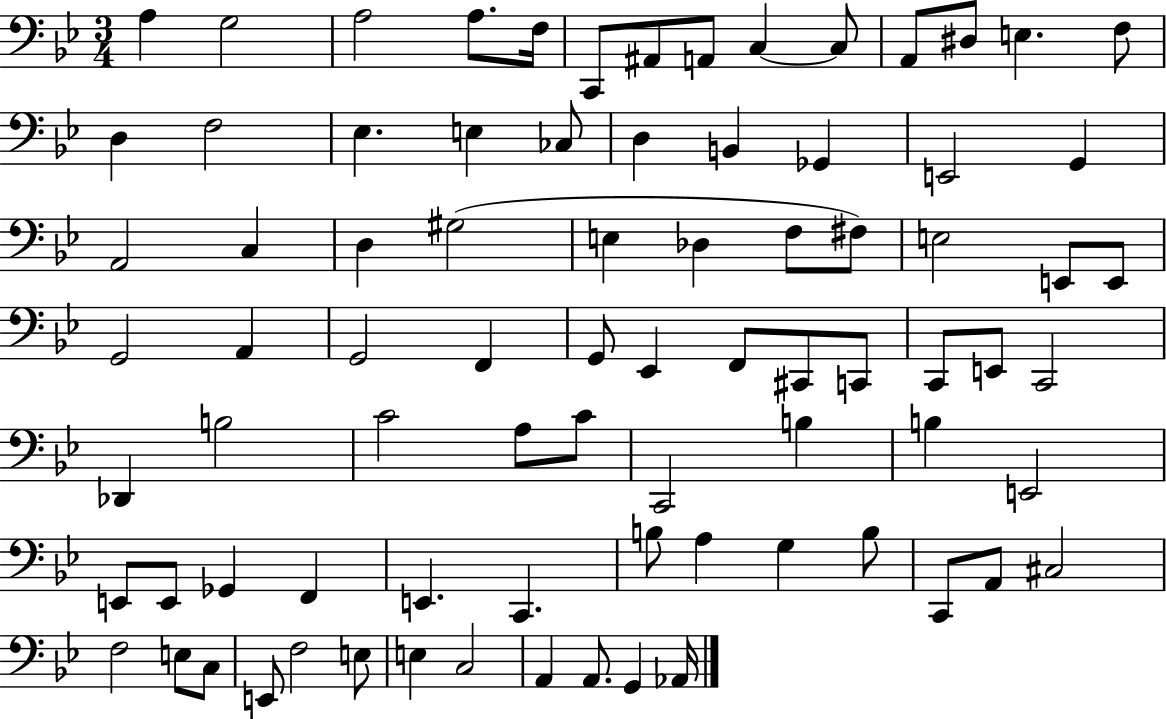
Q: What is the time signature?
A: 3/4